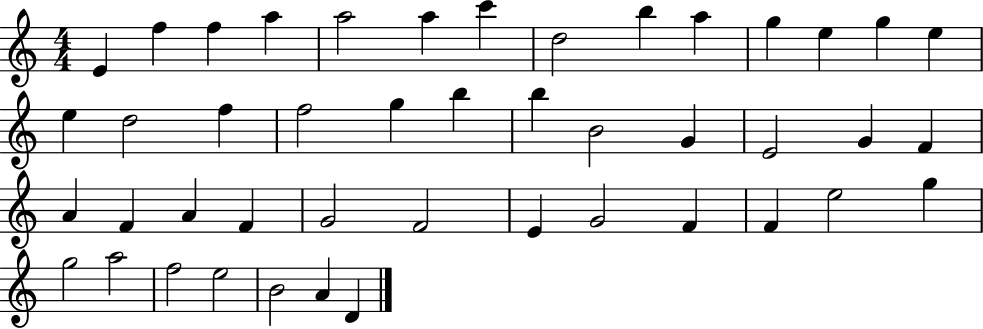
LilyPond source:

{
  \clef treble
  \numericTimeSignature
  \time 4/4
  \key c \major
  e'4 f''4 f''4 a''4 | a''2 a''4 c'''4 | d''2 b''4 a''4 | g''4 e''4 g''4 e''4 | \break e''4 d''2 f''4 | f''2 g''4 b''4 | b''4 b'2 g'4 | e'2 g'4 f'4 | \break a'4 f'4 a'4 f'4 | g'2 f'2 | e'4 g'2 f'4 | f'4 e''2 g''4 | \break g''2 a''2 | f''2 e''2 | b'2 a'4 d'4 | \bar "|."
}